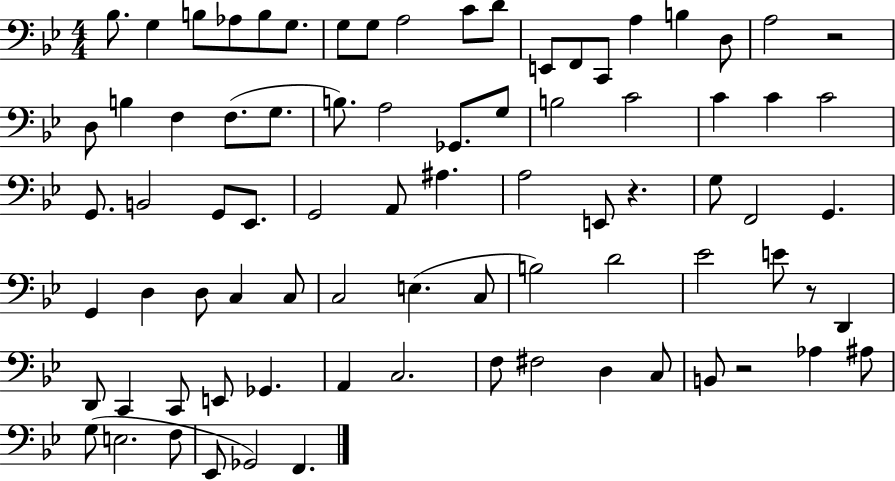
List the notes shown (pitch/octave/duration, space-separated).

Bb3/e. G3/q B3/e Ab3/e B3/e G3/e. G3/e G3/e A3/h C4/e D4/e E2/e F2/e C2/e A3/q B3/q D3/e A3/h R/h D3/e B3/q F3/q F3/e. G3/e. B3/e. A3/h Gb2/e. G3/e B3/h C4/h C4/q C4/q C4/h G2/e. B2/h G2/e Eb2/e. G2/h A2/e A#3/q. A3/h E2/e R/q. G3/e F2/h G2/q. G2/q D3/q D3/e C3/q C3/e C3/h E3/q. C3/e B3/h D4/h Eb4/h E4/e R/e D2/q D2/e C2/q C2/e E2/e Gb2/q. A2/q C3/h. F3/e F#3/h D3/q C3/e B2/e R/h Ab3/q A#3/e G3/e E3/h. F3/e Eb2/e Gb2/h F2/q.